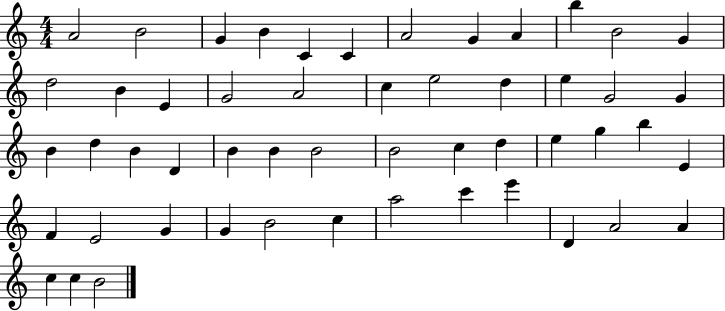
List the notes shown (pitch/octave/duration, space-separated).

A4/h B4/h G4/q B4/q C4/q C4/q A4/h G4/q A4/q B5/q B4/h G4/q D5/h B4/q E4/q G4/h A4/h C5/q E5/h D5/q E5/q G4/h G4/q B4/q D5/q B4/q D4/q B4/q B4/q B4/h B4/h C5/q D5/q E5/q G5/q B5/q E4/q F4/q E4/h G4/q G4/q B4/h C5/q A5/h C6/q E6/q D4/q A4/h A4/q C5/q C5/q B4/h